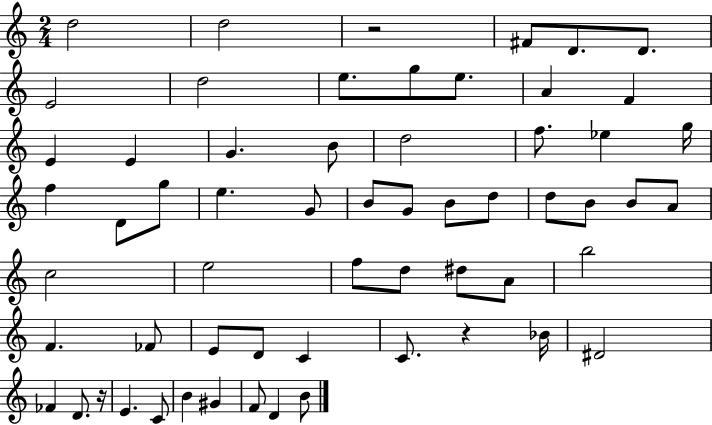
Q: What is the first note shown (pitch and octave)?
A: D5